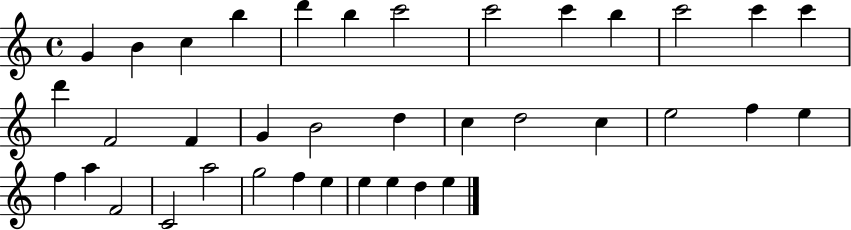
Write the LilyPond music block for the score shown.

{
  \clef treble
  \time 4/4
  \defaultTimeSignature
  \key c \major
  g'4 b'4 c''4 b''4 | d'''4 b''4 c'''2 | c'''2 c'''4 b''4 | c'''2 c'''4 c'''4 | \break d'''4 f'2 f'4 | g'4 b'2 d''4 | c''4 d''2 c''4 | e''2 f''4 e''4 | \break f''4 a''4 f'2 | c'2 a''2 | g''2 f''4 e''4 | e''4 e''4 d''4 e''4 | \break \bar "|."
}